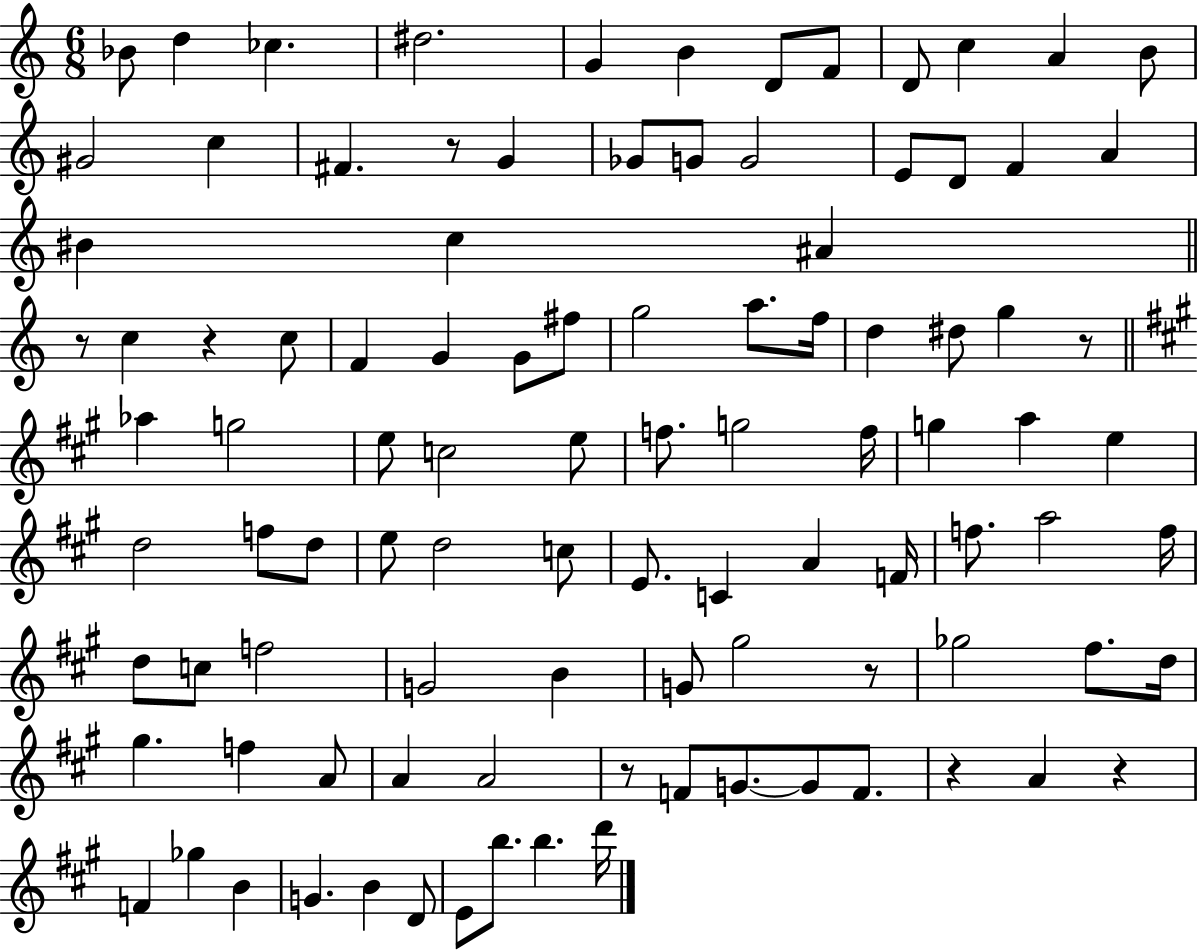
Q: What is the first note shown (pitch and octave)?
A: Bb4